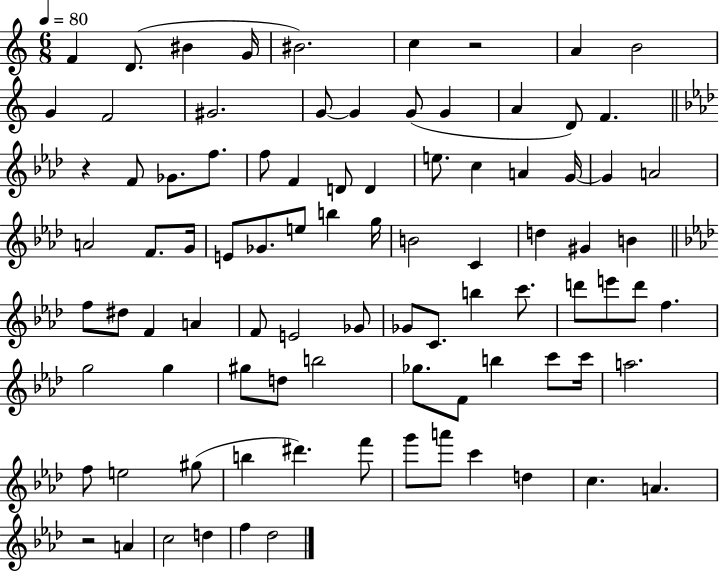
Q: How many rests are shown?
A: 3